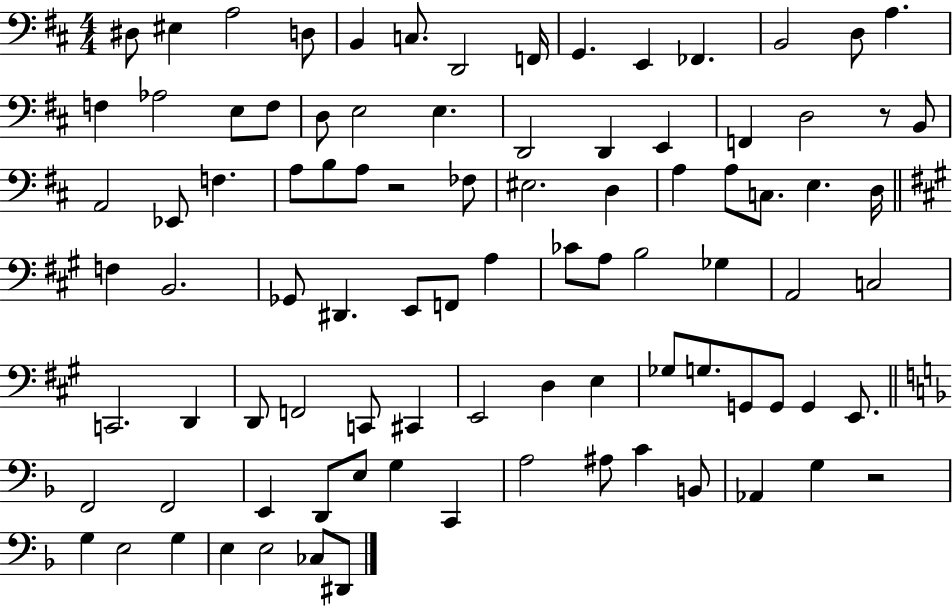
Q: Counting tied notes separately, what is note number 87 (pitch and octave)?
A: E3